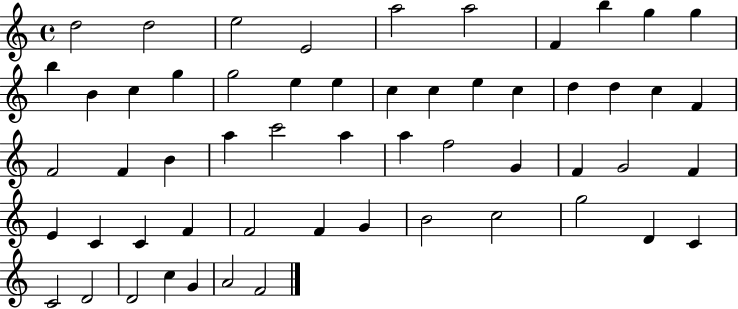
X:1
T:
M:C
L:1/8
K:C
d4 d4 | e4 E4 | a4 a4 | F2 b2 g2 g2 |
b2 B2 c2 g2 | g4 e2 e2 | c2 c2 e2 c2 | d2 d2 c2 F2 |
F4 F2 B2 | a2 c'4 a2 | a2 f4 G2 | F2 G4 F2 |
E2 C2 C2 F2 | F4 F2 G2 | B4 c4 | g4 D2 C2 |
C4 D4 | D4 c2 G2 | A4 F4 |]